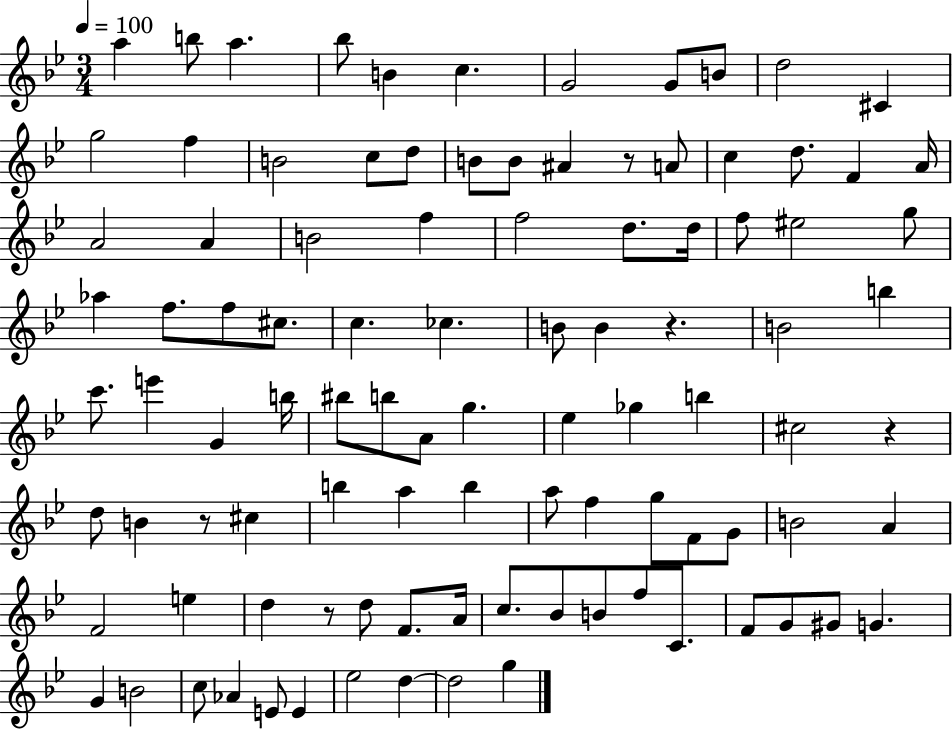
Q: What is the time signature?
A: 3/4